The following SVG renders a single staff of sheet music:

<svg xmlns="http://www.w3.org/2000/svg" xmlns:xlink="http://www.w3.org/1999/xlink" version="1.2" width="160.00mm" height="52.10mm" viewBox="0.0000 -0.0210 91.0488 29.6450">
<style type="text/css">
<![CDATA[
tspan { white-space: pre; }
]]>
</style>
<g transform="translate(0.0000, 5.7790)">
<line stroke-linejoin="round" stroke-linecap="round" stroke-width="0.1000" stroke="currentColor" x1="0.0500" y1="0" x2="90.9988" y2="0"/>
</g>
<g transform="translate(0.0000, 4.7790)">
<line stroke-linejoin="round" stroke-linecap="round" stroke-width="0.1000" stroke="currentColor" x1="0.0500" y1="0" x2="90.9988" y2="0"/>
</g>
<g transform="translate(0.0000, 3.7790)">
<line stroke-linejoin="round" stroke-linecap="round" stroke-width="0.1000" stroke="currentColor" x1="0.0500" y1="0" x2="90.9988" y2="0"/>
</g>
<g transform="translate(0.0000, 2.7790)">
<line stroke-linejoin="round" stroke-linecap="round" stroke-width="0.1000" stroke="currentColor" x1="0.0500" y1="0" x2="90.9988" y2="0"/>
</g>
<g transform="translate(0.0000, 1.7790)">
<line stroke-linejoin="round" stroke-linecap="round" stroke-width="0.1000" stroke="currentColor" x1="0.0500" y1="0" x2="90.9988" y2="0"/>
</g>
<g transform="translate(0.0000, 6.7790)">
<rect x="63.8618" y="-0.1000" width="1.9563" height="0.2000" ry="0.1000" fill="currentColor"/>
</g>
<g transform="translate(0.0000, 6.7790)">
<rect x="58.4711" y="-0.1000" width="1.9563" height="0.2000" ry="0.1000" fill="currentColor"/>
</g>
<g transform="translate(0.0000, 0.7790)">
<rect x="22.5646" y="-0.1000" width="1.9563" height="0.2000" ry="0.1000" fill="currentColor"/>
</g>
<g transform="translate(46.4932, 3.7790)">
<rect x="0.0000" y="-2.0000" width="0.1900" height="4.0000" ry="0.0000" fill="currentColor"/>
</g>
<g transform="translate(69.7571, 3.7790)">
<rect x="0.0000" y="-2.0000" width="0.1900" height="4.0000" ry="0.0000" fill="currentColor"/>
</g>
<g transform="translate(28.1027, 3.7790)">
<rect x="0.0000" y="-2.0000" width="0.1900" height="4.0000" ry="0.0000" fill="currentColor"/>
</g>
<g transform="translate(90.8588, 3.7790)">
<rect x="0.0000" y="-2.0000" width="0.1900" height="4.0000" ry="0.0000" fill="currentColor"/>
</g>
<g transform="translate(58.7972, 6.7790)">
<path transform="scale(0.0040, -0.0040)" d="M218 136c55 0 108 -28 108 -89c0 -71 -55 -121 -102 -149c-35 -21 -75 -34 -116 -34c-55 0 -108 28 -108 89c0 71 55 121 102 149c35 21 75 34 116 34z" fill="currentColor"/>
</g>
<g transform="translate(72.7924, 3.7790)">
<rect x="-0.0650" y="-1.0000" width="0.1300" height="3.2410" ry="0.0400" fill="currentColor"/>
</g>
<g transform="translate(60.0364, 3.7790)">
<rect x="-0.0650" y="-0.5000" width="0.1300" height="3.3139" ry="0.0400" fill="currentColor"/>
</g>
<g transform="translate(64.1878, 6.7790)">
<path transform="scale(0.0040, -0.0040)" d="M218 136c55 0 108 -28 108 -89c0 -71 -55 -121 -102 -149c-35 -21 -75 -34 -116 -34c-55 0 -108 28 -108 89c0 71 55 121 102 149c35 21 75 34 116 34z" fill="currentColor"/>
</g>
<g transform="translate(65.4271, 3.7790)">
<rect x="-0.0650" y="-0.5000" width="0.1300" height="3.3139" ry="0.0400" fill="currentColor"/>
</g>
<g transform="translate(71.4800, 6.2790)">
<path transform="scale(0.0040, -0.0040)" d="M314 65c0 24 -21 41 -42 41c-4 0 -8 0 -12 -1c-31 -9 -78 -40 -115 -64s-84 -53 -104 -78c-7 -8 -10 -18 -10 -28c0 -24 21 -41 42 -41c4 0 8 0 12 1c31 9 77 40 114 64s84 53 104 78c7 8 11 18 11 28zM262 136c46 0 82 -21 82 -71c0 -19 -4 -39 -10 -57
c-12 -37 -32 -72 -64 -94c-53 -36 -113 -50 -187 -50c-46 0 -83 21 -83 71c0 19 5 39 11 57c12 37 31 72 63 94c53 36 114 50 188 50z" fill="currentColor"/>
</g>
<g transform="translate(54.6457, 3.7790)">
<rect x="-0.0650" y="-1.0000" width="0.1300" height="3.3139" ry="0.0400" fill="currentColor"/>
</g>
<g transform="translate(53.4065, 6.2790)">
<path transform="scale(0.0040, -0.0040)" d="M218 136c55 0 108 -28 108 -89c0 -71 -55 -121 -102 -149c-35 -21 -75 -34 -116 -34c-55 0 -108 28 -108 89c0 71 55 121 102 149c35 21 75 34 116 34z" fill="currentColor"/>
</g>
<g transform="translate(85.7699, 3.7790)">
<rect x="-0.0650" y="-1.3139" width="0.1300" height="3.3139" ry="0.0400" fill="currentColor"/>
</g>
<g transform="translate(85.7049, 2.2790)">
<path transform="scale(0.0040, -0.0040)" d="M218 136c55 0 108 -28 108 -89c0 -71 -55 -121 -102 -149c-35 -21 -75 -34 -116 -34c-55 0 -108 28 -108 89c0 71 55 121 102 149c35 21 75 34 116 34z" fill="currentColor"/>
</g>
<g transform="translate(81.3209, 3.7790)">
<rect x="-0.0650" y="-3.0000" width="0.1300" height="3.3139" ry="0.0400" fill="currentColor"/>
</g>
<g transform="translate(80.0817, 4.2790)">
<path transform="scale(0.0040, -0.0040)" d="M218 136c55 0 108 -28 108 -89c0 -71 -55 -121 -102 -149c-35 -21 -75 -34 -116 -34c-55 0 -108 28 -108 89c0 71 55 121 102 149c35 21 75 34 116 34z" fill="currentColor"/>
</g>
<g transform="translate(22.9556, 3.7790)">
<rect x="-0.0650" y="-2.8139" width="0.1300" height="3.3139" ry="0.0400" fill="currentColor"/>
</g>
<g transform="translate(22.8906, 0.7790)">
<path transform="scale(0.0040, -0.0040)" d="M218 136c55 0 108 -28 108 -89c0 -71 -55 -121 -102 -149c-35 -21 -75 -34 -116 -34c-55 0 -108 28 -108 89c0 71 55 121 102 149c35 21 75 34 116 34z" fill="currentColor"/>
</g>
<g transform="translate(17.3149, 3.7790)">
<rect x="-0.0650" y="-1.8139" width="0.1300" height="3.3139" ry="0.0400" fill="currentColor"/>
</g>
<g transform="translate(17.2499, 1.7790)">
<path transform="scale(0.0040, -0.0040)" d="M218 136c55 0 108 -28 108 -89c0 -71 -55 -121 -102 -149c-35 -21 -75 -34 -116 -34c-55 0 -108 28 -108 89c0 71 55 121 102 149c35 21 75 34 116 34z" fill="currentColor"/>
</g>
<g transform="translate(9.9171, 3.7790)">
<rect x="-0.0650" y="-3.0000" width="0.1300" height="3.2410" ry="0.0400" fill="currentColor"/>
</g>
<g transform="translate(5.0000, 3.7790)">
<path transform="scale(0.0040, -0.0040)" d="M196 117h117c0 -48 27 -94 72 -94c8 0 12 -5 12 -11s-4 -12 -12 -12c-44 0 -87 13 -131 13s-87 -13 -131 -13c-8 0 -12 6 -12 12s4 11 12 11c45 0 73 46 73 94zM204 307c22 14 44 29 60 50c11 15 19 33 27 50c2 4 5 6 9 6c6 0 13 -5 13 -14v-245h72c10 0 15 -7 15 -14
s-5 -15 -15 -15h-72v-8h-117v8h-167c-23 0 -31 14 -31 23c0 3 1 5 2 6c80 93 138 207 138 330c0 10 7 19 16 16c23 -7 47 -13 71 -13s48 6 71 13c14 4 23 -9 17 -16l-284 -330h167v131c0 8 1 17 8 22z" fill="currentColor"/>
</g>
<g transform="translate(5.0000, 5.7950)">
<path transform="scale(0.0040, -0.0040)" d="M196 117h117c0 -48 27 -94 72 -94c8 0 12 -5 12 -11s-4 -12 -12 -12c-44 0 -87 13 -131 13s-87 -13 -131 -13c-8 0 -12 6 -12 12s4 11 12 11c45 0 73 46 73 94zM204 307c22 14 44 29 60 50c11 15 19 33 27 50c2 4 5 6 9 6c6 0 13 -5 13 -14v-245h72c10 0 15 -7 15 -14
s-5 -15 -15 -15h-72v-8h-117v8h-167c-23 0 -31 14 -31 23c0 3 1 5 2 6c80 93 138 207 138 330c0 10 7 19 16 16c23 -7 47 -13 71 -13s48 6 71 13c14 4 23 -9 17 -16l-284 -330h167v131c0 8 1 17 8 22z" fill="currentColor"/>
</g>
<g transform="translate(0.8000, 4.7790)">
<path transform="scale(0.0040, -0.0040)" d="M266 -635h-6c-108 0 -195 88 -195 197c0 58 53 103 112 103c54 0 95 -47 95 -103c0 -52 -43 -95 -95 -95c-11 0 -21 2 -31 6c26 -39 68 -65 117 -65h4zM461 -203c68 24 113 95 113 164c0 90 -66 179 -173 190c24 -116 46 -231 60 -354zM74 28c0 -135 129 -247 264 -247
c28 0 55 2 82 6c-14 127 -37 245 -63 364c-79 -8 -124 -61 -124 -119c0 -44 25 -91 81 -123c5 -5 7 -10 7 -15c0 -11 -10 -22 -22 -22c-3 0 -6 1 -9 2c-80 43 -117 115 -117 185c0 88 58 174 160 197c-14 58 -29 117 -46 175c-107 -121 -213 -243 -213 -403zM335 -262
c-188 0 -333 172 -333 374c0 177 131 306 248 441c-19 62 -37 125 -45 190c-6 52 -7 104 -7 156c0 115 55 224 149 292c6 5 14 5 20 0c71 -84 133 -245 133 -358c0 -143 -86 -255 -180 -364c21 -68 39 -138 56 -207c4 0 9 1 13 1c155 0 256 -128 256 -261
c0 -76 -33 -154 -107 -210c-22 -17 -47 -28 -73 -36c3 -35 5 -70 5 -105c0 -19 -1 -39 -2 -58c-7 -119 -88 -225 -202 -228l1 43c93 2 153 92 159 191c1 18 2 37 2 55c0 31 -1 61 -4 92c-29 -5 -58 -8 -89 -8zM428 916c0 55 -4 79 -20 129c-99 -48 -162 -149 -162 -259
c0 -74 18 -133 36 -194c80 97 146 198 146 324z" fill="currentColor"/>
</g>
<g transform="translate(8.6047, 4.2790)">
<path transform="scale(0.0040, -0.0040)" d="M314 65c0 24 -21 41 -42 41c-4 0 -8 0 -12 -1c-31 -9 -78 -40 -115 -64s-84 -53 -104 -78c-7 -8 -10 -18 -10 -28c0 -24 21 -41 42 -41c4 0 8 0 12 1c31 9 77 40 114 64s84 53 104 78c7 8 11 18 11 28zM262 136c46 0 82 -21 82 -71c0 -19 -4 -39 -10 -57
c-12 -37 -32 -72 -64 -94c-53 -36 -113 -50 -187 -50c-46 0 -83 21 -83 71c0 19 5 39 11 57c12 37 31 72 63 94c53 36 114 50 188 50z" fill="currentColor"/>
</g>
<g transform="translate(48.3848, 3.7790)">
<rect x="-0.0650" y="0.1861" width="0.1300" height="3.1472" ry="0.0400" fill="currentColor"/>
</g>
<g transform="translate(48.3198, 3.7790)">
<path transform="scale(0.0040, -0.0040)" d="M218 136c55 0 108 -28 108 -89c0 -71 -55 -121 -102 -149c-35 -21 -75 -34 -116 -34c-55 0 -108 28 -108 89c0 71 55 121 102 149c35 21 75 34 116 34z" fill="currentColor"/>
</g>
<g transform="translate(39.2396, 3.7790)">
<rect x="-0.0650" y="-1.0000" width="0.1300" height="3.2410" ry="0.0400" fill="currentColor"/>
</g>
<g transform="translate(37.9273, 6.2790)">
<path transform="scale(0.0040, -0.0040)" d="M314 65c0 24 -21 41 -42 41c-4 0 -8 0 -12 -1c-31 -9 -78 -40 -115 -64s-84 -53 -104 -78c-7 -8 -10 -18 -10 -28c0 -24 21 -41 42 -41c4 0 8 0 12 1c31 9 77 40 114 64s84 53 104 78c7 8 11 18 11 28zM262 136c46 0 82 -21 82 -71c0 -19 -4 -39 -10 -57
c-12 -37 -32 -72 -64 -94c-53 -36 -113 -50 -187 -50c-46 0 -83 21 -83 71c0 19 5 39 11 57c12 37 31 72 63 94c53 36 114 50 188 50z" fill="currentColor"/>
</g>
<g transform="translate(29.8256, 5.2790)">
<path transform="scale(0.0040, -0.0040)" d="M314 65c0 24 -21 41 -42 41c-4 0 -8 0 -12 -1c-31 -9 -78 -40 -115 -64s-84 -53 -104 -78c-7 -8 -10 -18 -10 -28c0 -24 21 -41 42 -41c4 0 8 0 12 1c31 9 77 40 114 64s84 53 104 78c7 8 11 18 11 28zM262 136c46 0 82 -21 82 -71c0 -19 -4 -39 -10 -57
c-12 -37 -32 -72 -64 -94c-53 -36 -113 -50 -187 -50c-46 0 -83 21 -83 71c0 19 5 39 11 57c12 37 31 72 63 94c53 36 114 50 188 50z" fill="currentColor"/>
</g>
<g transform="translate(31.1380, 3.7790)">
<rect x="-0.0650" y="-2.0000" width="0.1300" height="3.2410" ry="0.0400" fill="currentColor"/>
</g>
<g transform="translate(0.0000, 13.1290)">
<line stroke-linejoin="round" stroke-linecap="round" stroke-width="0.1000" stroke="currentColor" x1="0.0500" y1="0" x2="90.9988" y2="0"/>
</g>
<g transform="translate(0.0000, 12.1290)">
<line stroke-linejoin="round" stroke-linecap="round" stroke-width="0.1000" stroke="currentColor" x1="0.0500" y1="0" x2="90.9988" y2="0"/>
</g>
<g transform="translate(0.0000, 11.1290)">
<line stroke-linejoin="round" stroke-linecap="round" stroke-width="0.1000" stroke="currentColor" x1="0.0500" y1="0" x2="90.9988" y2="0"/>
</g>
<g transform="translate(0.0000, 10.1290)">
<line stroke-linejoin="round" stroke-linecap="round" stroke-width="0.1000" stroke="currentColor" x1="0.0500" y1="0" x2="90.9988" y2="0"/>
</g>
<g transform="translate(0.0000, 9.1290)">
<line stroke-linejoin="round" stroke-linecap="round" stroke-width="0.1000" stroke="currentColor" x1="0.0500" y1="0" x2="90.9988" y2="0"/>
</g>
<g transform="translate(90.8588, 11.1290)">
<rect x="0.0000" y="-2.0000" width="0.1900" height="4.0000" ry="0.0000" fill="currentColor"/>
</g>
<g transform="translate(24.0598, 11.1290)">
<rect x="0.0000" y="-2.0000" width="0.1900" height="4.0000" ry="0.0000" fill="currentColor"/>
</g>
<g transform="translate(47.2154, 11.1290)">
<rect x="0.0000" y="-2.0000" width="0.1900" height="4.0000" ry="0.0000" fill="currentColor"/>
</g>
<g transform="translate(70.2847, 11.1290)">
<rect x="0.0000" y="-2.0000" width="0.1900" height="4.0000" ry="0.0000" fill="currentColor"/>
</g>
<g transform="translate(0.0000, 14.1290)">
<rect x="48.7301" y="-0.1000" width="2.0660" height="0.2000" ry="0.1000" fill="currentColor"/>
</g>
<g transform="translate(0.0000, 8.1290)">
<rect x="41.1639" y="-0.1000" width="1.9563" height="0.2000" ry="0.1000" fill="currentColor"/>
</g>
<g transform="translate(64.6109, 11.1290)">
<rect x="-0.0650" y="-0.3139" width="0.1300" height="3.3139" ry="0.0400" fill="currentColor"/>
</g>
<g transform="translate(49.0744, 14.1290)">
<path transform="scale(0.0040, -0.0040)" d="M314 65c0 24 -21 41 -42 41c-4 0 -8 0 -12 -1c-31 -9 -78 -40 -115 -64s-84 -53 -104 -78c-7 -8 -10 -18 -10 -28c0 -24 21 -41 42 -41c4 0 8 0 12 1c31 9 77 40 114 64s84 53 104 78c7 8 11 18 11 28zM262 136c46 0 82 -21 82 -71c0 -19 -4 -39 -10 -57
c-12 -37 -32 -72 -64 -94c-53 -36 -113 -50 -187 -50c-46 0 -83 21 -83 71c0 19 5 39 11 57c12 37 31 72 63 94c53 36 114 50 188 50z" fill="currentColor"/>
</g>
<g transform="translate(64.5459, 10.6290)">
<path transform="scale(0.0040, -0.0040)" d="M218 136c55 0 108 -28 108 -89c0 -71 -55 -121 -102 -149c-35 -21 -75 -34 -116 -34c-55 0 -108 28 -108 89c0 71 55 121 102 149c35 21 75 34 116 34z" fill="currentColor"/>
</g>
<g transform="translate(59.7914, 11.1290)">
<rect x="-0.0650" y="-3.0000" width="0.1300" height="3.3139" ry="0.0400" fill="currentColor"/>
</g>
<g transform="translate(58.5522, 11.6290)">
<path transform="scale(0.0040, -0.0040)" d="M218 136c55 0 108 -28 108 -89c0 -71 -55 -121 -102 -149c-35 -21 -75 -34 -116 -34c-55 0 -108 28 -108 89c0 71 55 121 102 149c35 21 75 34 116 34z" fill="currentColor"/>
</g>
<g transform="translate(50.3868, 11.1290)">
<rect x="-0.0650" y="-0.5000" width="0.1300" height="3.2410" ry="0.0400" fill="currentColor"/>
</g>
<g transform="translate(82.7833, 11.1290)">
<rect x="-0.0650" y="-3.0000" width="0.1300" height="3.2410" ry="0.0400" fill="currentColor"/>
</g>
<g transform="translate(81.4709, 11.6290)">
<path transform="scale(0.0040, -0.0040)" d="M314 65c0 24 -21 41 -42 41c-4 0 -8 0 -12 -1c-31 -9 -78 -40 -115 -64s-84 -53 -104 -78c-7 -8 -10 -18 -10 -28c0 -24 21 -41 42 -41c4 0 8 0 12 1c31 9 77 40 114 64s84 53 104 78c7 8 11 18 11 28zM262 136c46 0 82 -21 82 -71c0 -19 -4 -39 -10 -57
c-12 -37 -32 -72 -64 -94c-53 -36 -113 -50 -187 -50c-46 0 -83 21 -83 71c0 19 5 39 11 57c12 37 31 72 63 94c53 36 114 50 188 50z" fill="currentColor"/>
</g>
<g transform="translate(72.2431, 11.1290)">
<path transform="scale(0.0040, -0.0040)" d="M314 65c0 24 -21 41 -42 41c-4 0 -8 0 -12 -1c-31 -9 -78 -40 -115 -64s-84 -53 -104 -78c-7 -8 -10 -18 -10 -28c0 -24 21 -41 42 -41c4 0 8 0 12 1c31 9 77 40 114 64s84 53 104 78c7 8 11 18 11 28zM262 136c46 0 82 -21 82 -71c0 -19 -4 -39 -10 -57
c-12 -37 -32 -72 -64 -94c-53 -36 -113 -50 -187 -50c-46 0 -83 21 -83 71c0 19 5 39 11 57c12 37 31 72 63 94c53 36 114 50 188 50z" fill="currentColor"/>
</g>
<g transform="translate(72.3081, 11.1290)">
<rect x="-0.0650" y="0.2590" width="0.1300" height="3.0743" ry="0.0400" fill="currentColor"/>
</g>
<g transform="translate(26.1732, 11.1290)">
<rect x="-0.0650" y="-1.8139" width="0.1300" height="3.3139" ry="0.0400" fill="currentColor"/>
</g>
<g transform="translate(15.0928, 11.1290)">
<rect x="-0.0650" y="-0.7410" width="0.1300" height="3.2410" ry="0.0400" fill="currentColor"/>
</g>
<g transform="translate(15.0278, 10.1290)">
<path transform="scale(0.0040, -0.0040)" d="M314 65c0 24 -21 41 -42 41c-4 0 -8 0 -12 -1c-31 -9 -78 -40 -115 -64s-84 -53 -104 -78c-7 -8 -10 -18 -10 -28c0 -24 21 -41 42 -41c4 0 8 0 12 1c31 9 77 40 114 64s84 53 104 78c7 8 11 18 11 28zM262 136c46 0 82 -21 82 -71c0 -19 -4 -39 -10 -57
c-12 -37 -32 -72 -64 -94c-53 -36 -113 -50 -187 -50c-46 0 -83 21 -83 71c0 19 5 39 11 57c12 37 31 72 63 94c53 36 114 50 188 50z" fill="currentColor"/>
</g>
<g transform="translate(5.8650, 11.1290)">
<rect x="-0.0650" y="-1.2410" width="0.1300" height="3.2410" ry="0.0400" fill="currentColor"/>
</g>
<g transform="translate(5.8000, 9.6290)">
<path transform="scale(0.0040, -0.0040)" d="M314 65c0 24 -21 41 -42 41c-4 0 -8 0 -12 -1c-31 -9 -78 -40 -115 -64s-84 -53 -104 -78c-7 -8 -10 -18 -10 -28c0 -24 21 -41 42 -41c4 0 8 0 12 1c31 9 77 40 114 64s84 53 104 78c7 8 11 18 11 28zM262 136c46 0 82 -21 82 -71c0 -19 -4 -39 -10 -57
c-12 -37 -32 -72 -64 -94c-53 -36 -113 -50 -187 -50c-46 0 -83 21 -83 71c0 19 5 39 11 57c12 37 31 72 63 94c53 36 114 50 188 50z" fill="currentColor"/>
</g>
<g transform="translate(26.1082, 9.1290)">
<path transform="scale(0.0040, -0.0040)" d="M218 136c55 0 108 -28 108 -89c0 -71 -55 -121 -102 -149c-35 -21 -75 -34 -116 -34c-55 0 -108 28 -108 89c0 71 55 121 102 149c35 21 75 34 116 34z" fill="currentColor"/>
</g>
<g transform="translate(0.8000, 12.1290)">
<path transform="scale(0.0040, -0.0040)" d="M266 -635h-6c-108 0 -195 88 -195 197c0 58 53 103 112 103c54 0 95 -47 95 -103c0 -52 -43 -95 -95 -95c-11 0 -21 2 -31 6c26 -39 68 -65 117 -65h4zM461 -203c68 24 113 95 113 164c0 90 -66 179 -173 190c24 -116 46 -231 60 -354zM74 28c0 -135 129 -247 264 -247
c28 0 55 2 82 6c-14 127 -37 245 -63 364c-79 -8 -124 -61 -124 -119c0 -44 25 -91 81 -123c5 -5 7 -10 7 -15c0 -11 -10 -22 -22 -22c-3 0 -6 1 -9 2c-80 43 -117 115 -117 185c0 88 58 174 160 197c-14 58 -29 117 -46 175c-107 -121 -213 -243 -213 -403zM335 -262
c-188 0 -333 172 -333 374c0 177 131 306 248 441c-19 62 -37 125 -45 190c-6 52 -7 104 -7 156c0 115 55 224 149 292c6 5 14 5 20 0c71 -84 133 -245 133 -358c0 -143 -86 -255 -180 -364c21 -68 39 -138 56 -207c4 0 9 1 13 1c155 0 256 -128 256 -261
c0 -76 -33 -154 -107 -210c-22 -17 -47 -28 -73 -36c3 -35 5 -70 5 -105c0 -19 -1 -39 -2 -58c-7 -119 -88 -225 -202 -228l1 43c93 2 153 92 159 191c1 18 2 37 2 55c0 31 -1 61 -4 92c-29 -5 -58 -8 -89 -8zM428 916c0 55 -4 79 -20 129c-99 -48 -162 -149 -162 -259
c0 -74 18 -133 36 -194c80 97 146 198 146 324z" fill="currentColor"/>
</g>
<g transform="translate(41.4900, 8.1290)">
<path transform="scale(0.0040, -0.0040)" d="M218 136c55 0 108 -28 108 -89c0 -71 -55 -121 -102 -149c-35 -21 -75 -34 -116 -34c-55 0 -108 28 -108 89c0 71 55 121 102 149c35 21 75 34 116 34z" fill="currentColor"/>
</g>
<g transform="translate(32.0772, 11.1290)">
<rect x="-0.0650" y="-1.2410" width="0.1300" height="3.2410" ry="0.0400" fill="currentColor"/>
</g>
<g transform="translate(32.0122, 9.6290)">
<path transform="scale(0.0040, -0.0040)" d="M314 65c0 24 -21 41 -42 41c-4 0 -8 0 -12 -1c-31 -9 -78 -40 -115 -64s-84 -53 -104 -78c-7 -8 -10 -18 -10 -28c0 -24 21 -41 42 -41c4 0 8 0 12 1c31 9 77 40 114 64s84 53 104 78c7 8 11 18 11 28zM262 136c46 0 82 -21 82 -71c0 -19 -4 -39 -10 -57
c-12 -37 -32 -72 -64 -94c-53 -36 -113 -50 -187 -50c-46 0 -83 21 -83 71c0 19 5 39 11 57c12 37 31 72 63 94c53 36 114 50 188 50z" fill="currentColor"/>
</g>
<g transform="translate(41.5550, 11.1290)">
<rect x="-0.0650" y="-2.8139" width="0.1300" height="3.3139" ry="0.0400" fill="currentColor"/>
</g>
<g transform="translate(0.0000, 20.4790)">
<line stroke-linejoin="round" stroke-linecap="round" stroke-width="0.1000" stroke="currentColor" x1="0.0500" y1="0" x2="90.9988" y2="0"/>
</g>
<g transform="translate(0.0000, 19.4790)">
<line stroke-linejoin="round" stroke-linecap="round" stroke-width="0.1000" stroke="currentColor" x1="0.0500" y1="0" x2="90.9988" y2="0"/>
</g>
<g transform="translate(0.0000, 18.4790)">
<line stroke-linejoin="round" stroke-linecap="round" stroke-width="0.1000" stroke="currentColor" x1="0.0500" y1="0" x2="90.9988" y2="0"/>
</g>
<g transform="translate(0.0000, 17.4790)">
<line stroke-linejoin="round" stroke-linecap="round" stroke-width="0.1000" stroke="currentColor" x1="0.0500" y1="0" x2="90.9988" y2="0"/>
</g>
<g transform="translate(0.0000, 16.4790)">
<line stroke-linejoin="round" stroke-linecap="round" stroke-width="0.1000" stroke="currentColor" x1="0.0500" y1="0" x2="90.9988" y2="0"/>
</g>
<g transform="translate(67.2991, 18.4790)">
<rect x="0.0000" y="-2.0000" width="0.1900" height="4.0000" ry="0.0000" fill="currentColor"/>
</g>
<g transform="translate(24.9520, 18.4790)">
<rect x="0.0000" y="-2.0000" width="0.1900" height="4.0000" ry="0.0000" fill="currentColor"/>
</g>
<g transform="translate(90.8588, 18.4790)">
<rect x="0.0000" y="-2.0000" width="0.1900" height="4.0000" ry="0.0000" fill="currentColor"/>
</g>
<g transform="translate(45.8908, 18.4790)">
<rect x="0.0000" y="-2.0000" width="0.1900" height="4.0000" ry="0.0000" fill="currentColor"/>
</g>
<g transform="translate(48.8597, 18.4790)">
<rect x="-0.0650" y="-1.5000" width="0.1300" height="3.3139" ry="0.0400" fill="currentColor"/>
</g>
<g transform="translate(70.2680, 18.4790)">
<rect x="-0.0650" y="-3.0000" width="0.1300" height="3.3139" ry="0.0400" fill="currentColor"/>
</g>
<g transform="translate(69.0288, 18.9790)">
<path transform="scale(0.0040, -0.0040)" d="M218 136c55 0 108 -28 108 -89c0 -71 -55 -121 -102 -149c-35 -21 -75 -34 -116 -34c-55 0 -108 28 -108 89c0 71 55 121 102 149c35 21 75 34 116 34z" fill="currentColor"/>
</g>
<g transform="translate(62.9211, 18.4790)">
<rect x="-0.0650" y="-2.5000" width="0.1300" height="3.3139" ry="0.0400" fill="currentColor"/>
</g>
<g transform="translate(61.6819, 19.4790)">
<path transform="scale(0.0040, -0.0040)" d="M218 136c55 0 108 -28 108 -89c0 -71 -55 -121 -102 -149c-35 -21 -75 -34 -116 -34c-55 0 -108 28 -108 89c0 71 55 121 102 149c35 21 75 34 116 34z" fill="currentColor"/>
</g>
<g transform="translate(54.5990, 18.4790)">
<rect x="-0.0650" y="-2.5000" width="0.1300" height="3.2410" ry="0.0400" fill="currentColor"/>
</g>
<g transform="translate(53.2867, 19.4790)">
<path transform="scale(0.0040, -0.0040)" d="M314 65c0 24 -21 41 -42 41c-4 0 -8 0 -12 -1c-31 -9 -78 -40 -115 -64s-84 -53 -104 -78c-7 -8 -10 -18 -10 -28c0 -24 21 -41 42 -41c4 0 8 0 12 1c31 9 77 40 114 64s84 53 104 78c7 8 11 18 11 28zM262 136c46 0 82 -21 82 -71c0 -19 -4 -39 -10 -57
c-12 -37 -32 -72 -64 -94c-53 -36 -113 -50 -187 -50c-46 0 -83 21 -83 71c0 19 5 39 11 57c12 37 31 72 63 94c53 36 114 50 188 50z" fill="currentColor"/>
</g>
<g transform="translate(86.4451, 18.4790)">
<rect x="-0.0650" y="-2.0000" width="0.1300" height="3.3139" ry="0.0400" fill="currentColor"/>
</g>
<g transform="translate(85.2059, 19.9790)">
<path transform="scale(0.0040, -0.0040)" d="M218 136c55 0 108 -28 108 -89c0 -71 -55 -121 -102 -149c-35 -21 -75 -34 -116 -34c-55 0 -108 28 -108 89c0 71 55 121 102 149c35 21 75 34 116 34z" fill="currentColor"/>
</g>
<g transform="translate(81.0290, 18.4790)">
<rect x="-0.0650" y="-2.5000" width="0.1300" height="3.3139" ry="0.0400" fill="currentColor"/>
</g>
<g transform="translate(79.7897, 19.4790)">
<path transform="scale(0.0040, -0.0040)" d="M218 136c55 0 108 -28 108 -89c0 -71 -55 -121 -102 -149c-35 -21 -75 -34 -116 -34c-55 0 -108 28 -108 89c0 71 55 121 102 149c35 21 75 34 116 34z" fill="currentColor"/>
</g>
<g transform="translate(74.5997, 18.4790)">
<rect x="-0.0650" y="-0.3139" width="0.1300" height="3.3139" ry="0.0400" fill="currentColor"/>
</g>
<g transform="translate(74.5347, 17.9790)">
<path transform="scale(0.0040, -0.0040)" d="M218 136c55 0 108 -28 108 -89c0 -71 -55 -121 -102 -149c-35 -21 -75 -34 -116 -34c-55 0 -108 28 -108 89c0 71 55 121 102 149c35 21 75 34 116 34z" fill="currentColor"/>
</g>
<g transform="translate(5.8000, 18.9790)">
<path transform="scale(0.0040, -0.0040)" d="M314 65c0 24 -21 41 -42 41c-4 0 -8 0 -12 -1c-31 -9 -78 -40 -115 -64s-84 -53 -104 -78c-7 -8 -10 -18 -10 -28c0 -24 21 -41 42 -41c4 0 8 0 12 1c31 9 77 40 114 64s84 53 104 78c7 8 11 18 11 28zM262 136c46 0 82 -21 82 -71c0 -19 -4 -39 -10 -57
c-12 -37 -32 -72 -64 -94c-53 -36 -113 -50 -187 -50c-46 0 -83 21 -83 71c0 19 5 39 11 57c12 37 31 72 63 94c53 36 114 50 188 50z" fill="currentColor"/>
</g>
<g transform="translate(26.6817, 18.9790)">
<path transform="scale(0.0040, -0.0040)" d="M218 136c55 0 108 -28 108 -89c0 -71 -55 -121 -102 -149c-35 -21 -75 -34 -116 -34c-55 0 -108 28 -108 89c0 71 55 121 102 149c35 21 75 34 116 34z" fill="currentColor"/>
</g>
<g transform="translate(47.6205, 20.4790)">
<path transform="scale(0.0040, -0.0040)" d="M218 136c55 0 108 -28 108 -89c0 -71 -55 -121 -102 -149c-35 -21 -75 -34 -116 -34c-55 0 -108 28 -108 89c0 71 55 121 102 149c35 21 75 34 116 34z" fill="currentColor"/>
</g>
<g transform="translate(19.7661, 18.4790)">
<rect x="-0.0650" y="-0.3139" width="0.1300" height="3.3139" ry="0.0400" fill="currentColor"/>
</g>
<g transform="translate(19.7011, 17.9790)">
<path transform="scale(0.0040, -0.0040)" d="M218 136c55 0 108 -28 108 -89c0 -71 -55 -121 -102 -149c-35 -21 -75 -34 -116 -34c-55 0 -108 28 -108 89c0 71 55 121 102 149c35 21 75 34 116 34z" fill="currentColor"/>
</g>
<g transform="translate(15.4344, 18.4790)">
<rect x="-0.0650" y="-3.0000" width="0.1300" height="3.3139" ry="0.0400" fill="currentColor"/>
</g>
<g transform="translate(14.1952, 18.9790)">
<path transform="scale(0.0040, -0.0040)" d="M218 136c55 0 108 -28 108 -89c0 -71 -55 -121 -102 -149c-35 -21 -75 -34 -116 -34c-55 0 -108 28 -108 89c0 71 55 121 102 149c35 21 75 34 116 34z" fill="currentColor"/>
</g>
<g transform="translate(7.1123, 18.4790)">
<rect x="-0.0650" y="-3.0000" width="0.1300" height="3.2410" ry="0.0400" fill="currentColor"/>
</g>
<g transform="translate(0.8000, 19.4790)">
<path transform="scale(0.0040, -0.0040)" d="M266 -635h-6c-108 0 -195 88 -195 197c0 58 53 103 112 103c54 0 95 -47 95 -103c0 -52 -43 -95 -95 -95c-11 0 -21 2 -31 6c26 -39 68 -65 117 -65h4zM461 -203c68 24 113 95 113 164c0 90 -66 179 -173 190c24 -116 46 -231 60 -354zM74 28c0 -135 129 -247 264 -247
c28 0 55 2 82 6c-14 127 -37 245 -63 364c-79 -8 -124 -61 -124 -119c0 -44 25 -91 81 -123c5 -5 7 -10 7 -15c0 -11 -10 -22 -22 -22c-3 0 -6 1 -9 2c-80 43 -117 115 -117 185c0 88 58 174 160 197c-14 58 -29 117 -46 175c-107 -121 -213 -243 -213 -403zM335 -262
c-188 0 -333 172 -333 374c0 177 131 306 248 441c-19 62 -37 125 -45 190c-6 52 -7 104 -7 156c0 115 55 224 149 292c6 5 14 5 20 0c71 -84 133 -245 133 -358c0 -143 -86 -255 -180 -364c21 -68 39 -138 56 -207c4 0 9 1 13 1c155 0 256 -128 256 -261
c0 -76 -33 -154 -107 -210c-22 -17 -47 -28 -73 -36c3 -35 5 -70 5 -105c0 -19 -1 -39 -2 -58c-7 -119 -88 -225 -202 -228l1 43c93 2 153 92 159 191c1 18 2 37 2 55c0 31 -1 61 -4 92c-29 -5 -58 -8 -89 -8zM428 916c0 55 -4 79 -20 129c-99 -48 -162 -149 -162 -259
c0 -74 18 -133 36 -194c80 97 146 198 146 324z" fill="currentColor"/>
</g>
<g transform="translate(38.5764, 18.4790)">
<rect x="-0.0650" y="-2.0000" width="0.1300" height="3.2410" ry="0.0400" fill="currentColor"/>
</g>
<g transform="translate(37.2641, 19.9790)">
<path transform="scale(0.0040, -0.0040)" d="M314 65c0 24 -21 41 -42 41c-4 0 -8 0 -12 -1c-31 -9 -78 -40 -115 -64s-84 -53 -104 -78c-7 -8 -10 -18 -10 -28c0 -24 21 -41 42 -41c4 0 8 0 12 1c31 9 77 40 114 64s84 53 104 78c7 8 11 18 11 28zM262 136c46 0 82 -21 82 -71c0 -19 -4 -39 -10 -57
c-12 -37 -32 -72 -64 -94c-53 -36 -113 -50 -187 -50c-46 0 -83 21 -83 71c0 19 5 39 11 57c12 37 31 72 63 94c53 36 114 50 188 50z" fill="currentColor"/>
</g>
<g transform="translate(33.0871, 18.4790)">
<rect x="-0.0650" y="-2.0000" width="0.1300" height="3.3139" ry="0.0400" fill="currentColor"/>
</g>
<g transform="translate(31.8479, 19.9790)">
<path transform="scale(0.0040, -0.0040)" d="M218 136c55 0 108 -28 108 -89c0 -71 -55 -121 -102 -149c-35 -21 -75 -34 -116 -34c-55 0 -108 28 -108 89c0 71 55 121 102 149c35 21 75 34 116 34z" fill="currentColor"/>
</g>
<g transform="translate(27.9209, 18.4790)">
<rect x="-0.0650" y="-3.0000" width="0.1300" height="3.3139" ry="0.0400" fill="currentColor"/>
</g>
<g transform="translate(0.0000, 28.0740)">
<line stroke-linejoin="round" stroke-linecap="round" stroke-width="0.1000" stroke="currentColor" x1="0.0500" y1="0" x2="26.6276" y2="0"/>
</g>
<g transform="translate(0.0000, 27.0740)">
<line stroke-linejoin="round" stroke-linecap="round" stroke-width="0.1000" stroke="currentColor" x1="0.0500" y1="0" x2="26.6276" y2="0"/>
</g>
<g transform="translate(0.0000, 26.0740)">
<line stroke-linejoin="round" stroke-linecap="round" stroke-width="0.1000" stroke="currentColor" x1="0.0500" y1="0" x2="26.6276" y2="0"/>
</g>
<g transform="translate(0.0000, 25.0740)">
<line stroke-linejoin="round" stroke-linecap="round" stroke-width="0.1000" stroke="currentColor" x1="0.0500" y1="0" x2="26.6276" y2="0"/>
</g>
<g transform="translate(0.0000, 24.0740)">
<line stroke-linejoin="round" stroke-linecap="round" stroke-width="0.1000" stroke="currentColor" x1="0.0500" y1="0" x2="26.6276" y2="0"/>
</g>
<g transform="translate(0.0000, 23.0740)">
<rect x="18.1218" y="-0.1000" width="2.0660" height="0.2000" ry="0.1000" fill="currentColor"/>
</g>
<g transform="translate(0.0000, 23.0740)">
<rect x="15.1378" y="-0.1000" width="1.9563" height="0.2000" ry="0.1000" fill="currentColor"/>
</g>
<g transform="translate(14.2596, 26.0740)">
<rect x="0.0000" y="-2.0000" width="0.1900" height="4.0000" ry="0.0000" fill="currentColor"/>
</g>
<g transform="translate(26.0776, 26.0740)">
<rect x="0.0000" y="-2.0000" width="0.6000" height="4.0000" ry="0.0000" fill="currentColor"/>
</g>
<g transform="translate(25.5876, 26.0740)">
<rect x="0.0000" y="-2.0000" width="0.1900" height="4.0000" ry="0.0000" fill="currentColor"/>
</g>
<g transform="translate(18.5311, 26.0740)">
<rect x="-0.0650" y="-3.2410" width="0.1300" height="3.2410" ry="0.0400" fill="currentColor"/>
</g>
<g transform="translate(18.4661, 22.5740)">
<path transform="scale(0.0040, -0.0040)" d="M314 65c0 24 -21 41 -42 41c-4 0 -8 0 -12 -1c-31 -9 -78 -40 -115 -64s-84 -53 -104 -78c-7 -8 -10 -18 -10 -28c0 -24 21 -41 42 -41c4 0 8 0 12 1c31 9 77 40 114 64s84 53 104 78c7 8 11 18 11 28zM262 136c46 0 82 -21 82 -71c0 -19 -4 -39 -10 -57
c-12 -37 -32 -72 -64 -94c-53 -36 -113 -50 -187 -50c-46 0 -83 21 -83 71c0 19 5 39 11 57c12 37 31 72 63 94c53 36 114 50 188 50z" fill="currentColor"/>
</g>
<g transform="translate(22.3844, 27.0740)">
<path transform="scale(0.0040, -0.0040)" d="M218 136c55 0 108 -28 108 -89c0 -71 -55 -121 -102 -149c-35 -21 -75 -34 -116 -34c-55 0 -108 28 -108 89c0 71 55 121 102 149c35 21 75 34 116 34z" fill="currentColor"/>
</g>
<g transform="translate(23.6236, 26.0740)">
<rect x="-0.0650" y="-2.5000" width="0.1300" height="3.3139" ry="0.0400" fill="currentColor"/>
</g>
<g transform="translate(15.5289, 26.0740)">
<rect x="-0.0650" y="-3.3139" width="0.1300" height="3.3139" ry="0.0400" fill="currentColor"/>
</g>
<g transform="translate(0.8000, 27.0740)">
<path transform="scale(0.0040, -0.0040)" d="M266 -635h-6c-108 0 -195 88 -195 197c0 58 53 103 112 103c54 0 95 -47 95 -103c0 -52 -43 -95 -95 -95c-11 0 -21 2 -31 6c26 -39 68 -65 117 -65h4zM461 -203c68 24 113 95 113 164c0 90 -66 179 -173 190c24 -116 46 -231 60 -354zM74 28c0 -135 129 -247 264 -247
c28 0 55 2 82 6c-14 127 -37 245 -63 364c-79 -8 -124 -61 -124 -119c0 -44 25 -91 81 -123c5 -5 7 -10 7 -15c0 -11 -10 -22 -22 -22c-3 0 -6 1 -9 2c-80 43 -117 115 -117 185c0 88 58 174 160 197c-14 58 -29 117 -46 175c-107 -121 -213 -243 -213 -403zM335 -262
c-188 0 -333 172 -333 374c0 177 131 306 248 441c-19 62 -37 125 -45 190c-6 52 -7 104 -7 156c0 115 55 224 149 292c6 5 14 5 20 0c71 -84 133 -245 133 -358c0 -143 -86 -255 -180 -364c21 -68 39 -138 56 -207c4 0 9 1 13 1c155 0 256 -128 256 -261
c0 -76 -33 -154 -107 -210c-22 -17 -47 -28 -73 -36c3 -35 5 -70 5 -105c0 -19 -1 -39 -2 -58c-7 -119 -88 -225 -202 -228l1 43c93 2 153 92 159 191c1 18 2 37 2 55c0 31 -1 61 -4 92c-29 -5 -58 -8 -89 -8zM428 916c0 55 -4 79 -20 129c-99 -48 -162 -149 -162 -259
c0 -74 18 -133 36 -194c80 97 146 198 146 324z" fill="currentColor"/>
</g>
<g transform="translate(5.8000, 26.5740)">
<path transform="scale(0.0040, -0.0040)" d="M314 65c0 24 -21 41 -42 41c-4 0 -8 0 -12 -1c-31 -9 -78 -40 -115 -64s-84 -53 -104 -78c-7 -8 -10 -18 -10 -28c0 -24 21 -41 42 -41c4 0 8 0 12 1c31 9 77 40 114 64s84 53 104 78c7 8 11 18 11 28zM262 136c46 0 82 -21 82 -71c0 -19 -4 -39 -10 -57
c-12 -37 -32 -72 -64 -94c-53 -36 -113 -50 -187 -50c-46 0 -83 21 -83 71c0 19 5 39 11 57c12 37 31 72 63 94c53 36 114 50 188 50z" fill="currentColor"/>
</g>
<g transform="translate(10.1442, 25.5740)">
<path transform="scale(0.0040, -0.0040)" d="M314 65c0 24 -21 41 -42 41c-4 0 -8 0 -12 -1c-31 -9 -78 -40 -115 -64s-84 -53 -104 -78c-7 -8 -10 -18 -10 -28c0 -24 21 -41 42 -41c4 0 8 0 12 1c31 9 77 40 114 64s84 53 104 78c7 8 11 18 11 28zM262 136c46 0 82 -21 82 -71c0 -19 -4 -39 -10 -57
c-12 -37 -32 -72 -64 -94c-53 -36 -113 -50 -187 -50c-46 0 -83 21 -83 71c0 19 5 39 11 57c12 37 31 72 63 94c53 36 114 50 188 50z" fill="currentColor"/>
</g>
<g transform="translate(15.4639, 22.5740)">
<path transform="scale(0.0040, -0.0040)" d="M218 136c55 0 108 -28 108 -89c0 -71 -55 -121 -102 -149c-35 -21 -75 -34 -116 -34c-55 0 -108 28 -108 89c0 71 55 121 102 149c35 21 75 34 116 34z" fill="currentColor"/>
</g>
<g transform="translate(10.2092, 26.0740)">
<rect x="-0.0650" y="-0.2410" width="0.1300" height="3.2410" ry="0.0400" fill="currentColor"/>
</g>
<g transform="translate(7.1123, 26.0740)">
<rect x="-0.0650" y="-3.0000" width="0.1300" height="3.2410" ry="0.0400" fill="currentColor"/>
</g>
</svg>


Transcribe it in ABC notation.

X:1
T:
M:4/4
L:1/8
K:C
A4 f2 a2 | F4 D4 | B2 D2 C2 C2 | D4 A2 e2 |
e4 d4 | f2 e4 a2 | C4 A2 c2 | B4 A4 |
A4 A2 c2 | A2 F2 F4 | E2 G4 G2 | A2 c2 G2 F2 |
A4 c4 | b2 b4 G2 |]